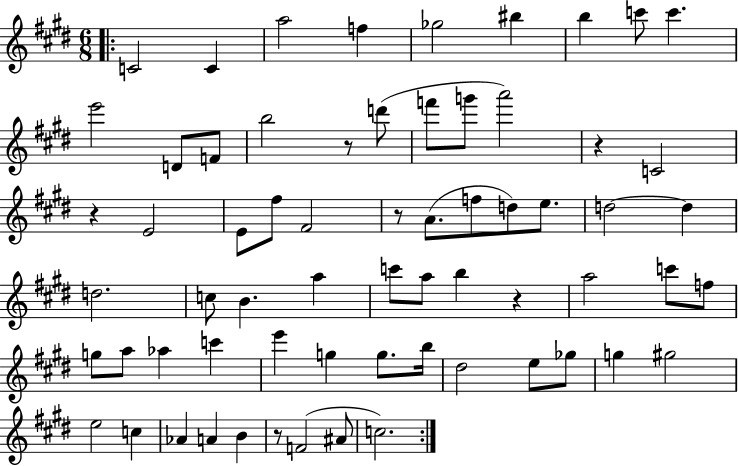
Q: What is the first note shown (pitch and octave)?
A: C4